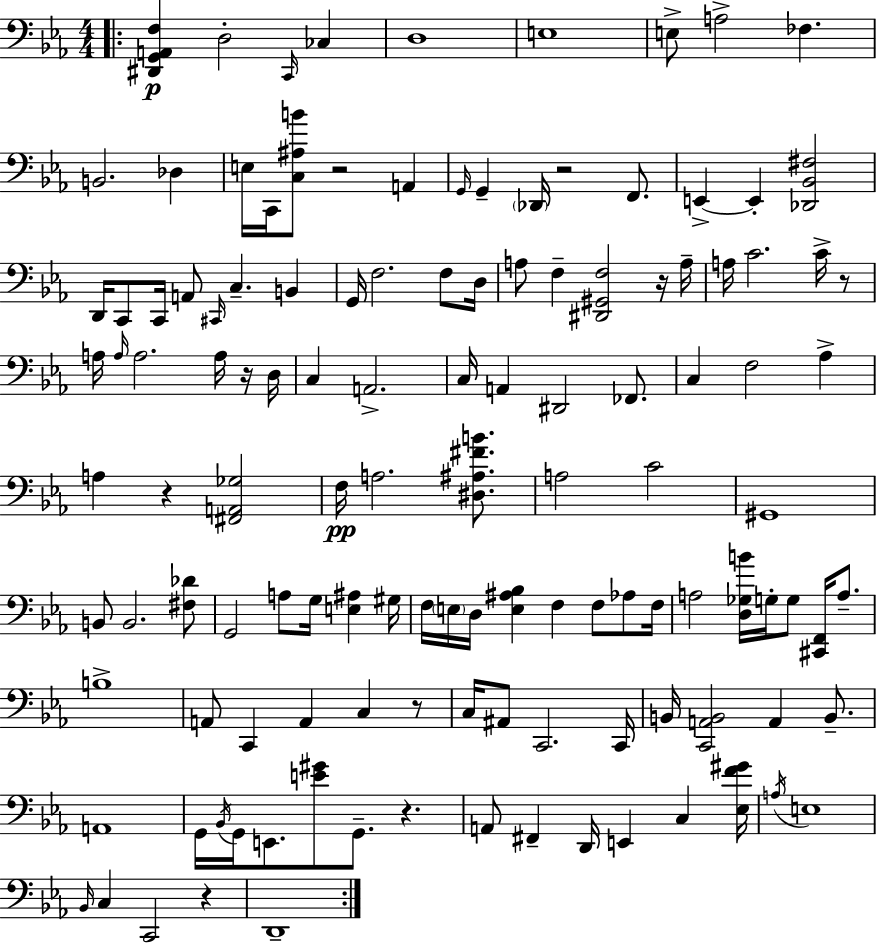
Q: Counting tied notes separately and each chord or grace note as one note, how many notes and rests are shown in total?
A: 125